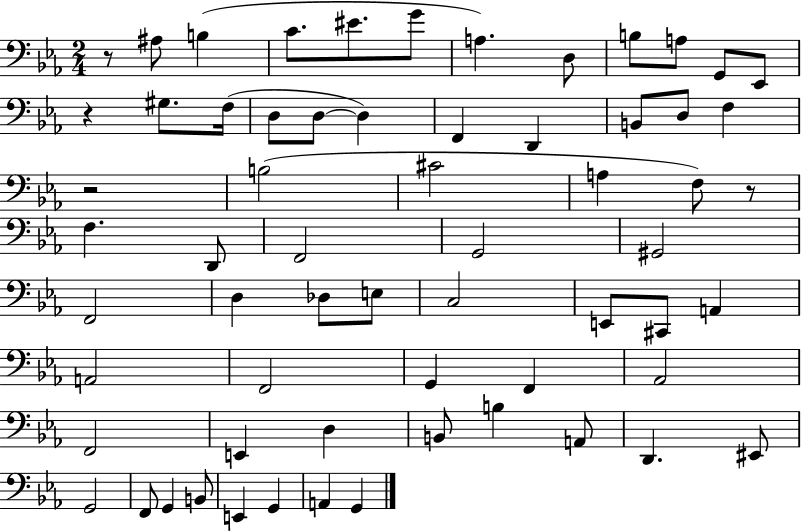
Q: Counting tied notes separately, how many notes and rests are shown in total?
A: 63